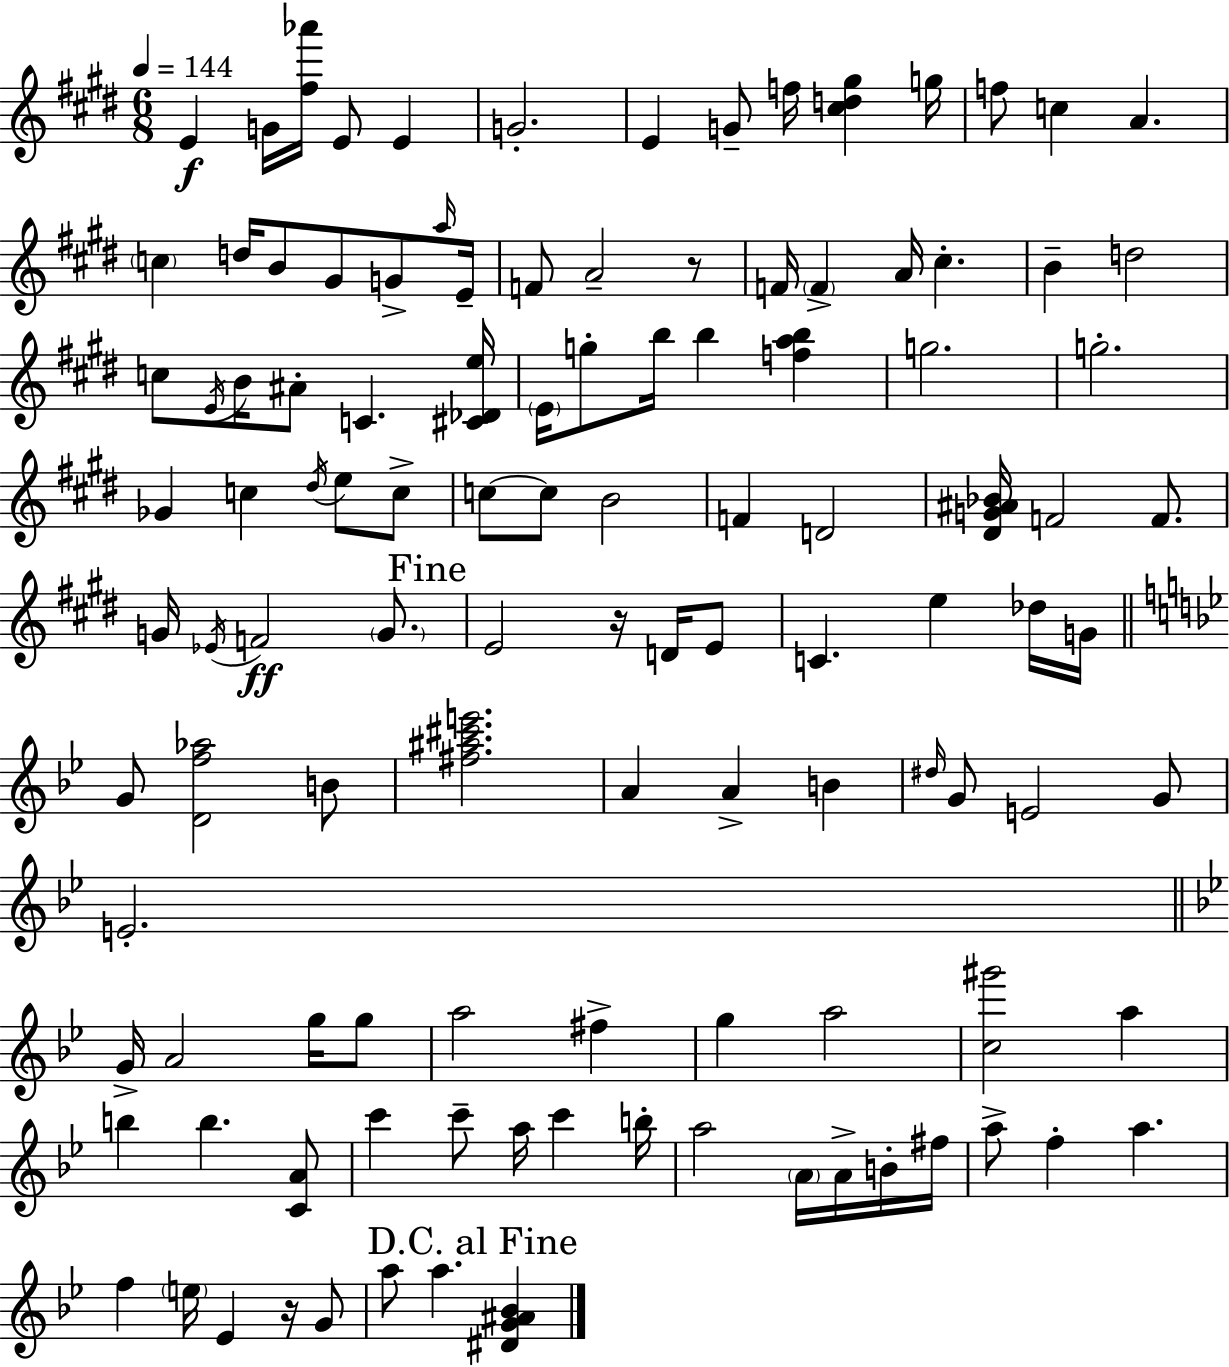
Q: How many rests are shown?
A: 3